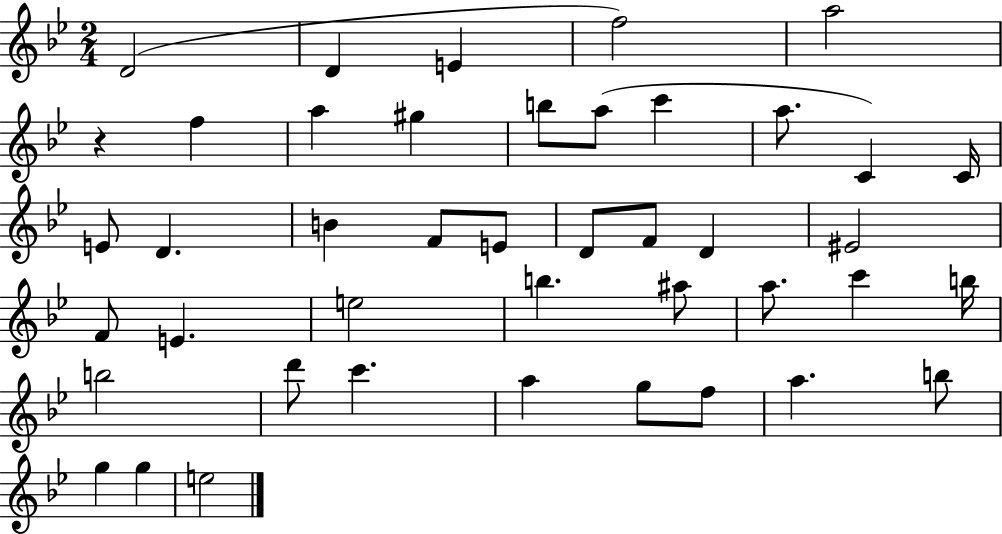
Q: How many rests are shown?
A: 1